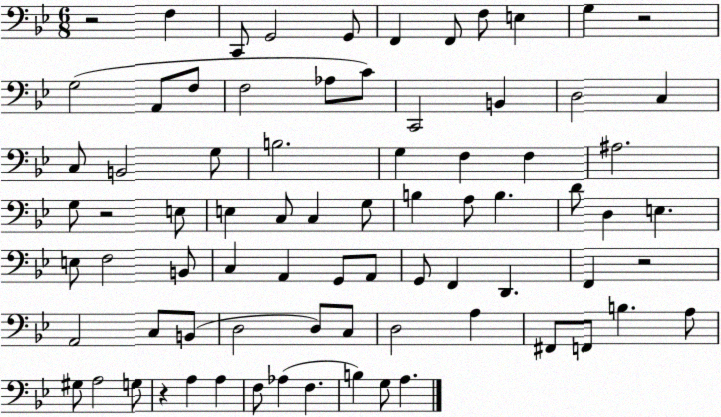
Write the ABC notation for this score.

X:1
T:
M:6/8
L:1/8
K:Bb clef=bass
z4 F,2 | C,, G,,4 G,, | F,,2 F,, F, =E,2 | G,2 z4 |
(G,4 A,, F, | F,4 _A, C) | C,,4 =B,,2 | D,4 C,2 |
C, =B,,4 G, | =B,6 | G,2 F,2 F,2 | ^A,6 |
G, z4 =E, | =E,2 C, C,2 G, | =B,2 A, =B,3 | D D,2 =E,3 |
=E, F,4 =B,, | C,2 A,,2 G,, A,, | G,, F,,2 D,,3 | F,,2 z4 |
A,,4 C, (=B,, | D,4 D,) C, | D,4 A,2 | ^F,, =F,, =B,3 A, |
^G, A,4 =G, | z2 A,2 A,2 | F, (_A,2 F,3 | =B,2) G, A,3 |]